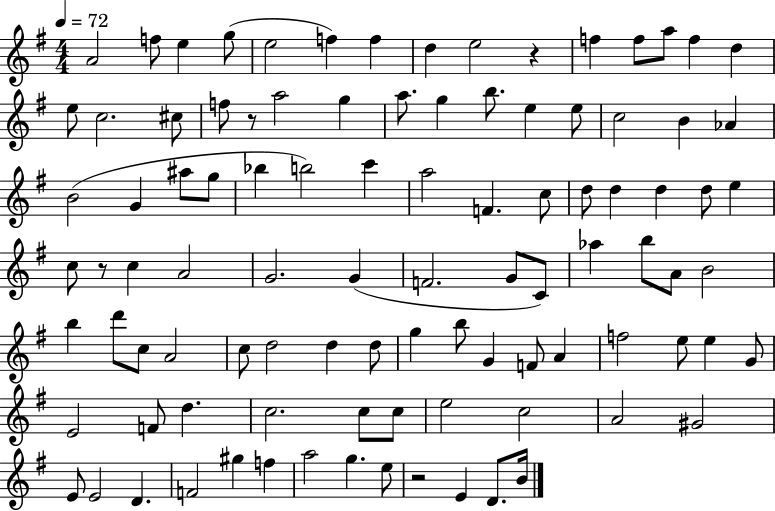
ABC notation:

X:1
T:
M:4/4
L:1/8
Q:1/4=72
K:G
A4 =f e2 (g | e4 =f2) =f2 | d2 e4 z2 | =f2 =f a =f2 d2 |
e c6 ^c | =f z a4 g2 | a3/2 g2 b3/2 e2 e | c4 B2 _A2 |
(B4 G2 ^a g | _b2 =b4) c'2 | a4 =F3 c | d d2 d2 d e2 |
c z c2 A4 | G6 (G2 | =F6 G C) | _a2 b =A B4 |
b2 d' c A4 | c d4 d2 d | g2 b G2 =F A2 | =f4 e e2 G |
E4 =F d3 | c6 c c | e4 c4 | A4 ^G4 |
E E4 D3 | =F4 ^g2 =f2 | a4 g3 e | z4 E2 D3/2 B/2 |]